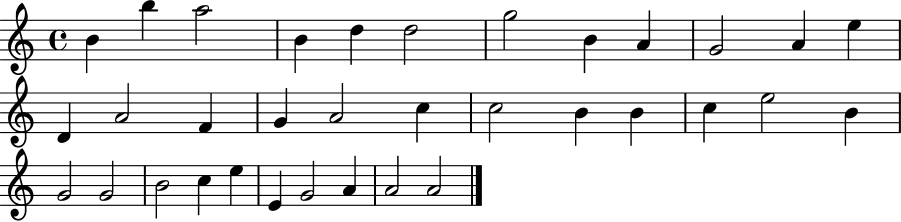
B4/q B5/q A5/h B4/q D5/q D5/h G5/h B4/q A4/q G4/h A4/q E5/q D4/q A4/h F4/q G4/q A4/h C5/q C5/h B4/q B4/q C5/q E5/h B4/q G4/h G4/h B4/h C5/q E5/q E4/q G4/h A4/q A4/h A4/h